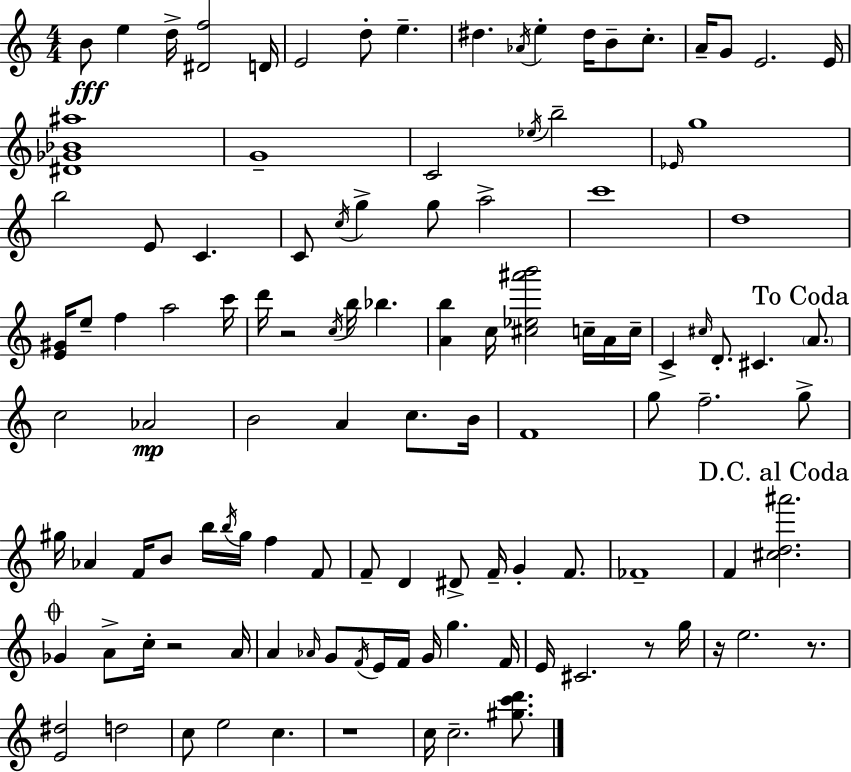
B4/e E5/q D5/s [D#4,F5]/h D4/s E4/h D5/e E5/q. D#5/q. {Ab4/s} E5/q D#5/s B4/e C5/e. A4/s G4/e E4/h. E4/s [D#4,Gb4,Bb4,A#5]/w G4/w C4/h {Eb5/s} B5/h {Eb4/s} G5/w B5/h E4/e C4/q. C4/e {C5/s} G5/q G5/e A5/h C6/w D5/w [E4,G#4]/s E5/e F5/q A5/h C6/s D6/s R/h {C5/s} B5/s Bb5/q. [A4,B5]/q C5/s [C#5,Eb5,A#6,B6]/h C5/s A4/s C5/s C4/q {C#5/s} D4/e. C#4/q. A4/e. C5/h Ab4/h B4/h A4/q C5/e. B4/s F4/w G5/e F5/h. G5/e G#5/s Ab4/q F4/s B4/e B5/s {B5/s} G#5/s F5/q F4/e F4/e D4/q D#4/e F4/s G4/q F4/e. Fb4/w F4/q [C#5,D5,A#6]/h. Gb4/q A4/e C5/s R/h A4/s A4/q {Ab4/s} G4/e {F4/s} E4/s F4/s G4/s G5/q. F4/s E4/s C#4/h. R/e G5/s R/s E5/h. R/e. [E4,D#5]/h D5/h C5/e E5/h C5/q. R/w C5/s C5/h. [G#5,C6,D6]/e.